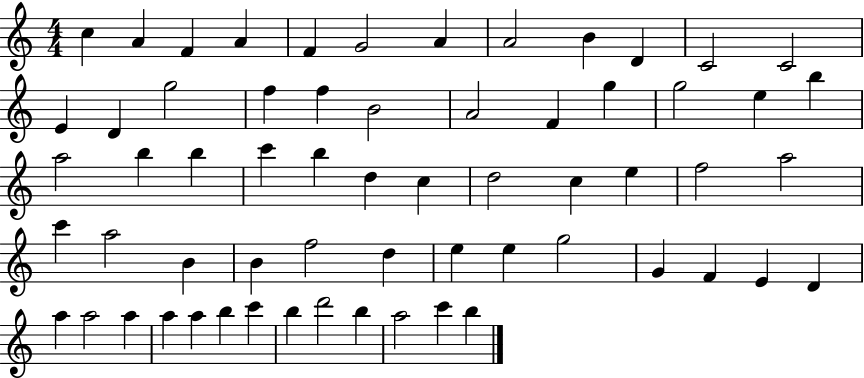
{
  \clef treble
  \numericTimeSignature
  \time 4/4
  \key c \major
  c''4 a'4 f'4 a'4 | f'4 g'2 a'4 | a'2 b'4 d'4 | c'2 c'2 | \break e'4 d'4 g''2 | f''4 f''4 b'2 | a'2 f'4 g''4 | g''2 e''4 b''4 | \break a''2 b''4 b''4 | c'''4 b''4 d''4 c''4 | d''2 c''4 e''4 | f''2 a''2 | \break c'''4 a''2 b'4 | b'4 f''2 d''4 | e''4 e''4 g''2 | g'4 f'4 e'4 d'4 | \break a''4 a''2 a''4 | a''4 a''4 b''4 c'''4 | b''4 d'''2 b''4 | a''2 c'''4 b''4 | \break \bar "|."
}